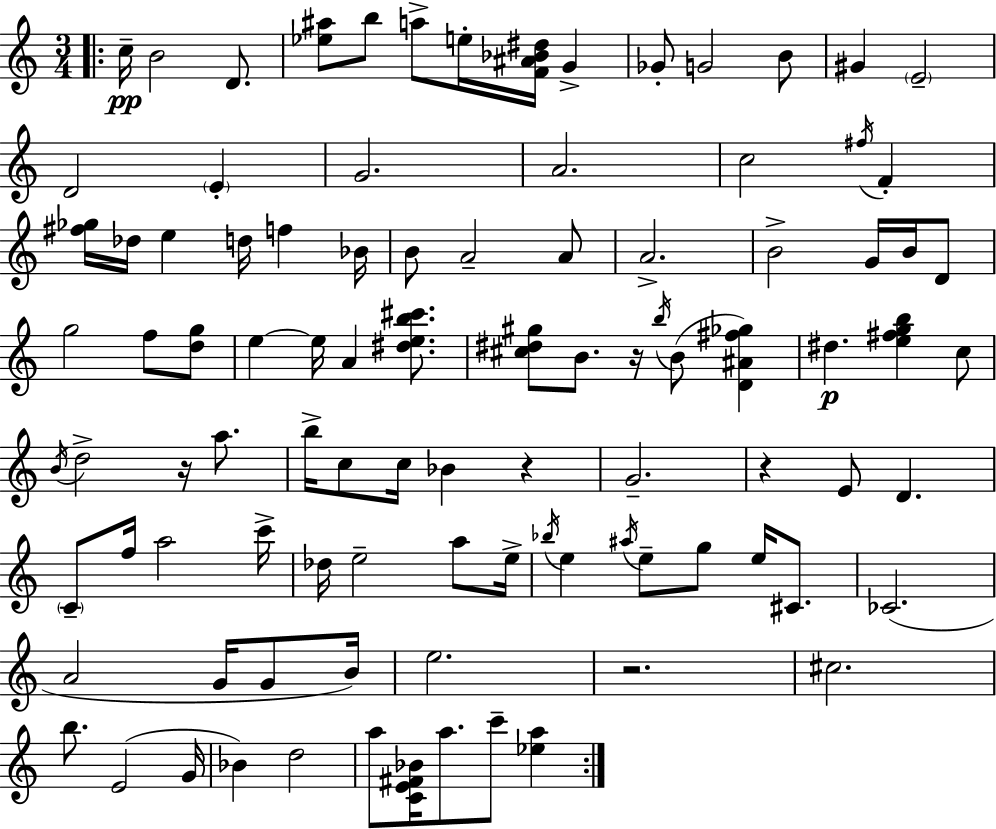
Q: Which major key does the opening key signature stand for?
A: C major